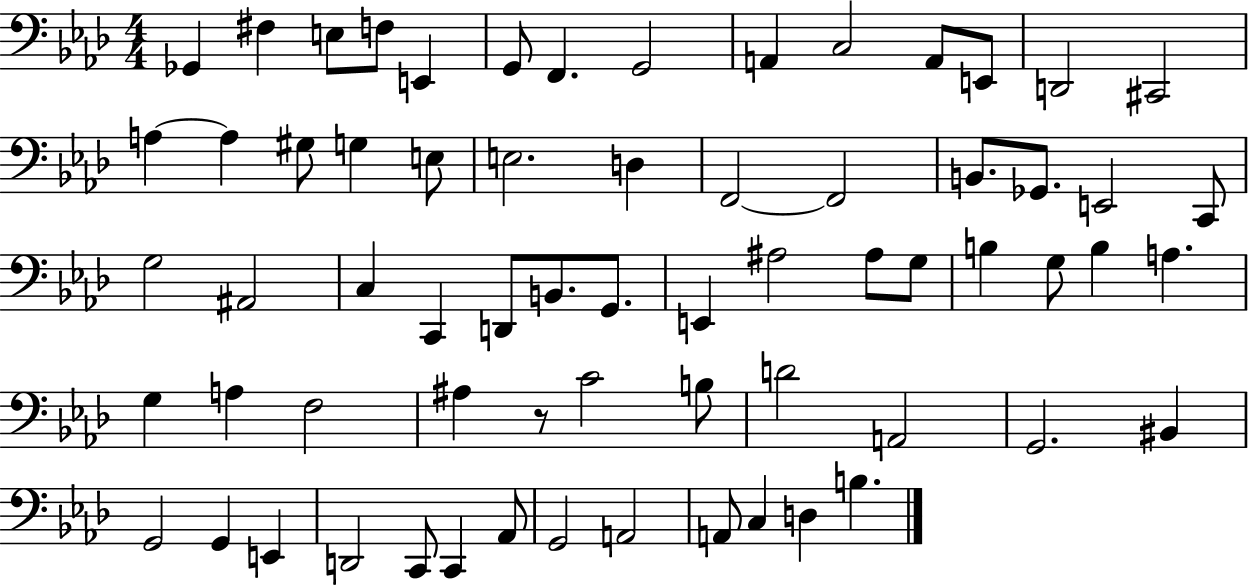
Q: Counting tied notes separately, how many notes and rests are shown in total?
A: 66